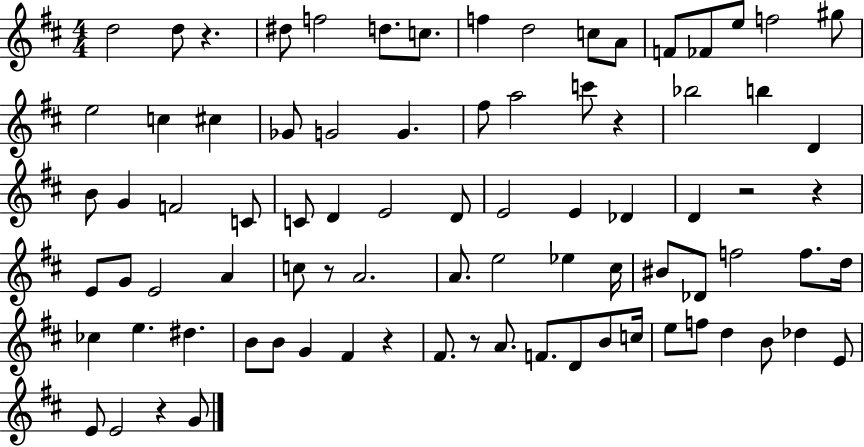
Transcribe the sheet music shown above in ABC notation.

X:1
T:
M:4/4
L:1/8
K:D
d4 d z3 | ^d =f4 =d3/2 =c3/2 | =f2 d4 =c A | =F _F e =f4 ^g |
e4 =c2 ^c2 | _G =G4 =G3 | f a4 =c' z2 | _b4 =b2 D2 |
B G2 =F4 =C | =C D2 E4 D | E4 E2 _D2 | D2 z4 z2 |
E G E4 A2 | =c z A6 | A3/2 e4 _e2 c/2 | ^B _D =f4 =f3/2 =d/2 |
_c2 e3 ^d3 | B B G2 F2 z2 | F3/2 z A3/2 =F3/2 D B =c/2 | e =f d2 B _d2 E |
E E4 z2 G |]